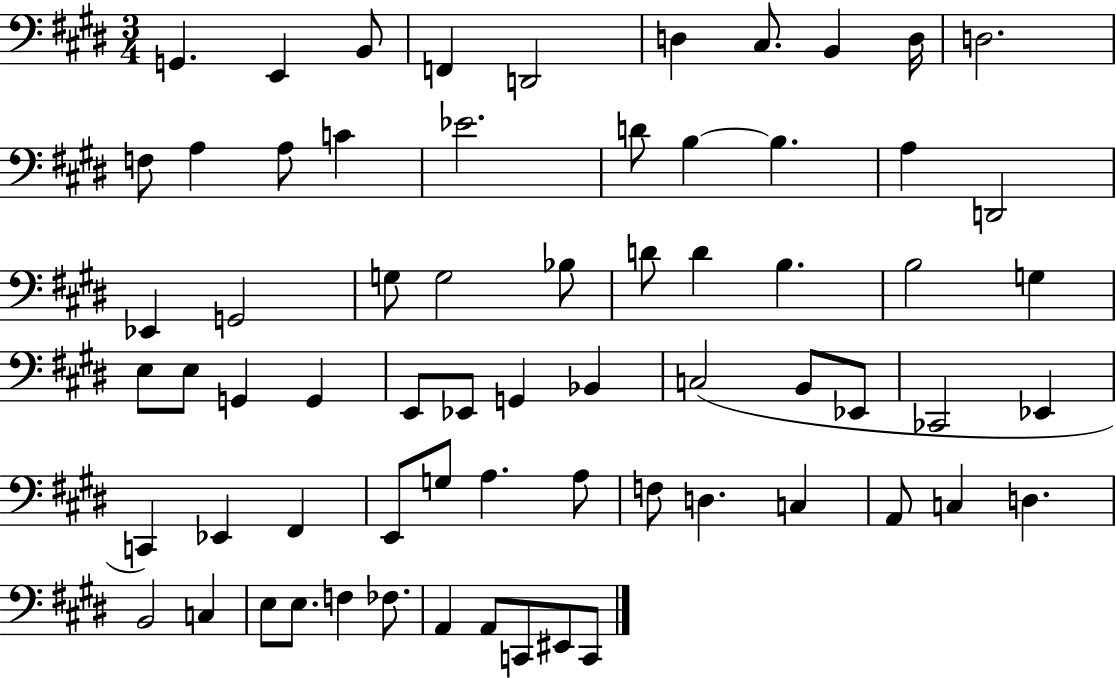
X:1
T:
M:3/4
L:1/8
K:E clef=bass
=G,,3 E,,2 B,, | =F,,2 =D,,4 | =D,2 C,3/2 B,,2 =D,/2 | =D,6 |
=F, A,2 A, =C2 | _E6 | =D B,2- B,3 | A,2 =D,,4 |
_E,,2 =G,,4 | =G, =G,4 _B, | =D =D2 B,3 | B,4 =G,2 |
E, E, =G,,2 =G,,2 | E,, _E,, =G,,2 _B,,2 | (=C,4 B,, _E,, | _C,,4 _E,,2 |
=C,,2) _E,,2 F,,2 | E,, =G, A,3 A, | =F, =D,3 =C,2 | A,, =C,2 =D,3 |
B,,4 =C,2 | E, E,3/2 =F,2 _F,3/2 | A,,2 A,, =C,, ^E,, =C,, |]